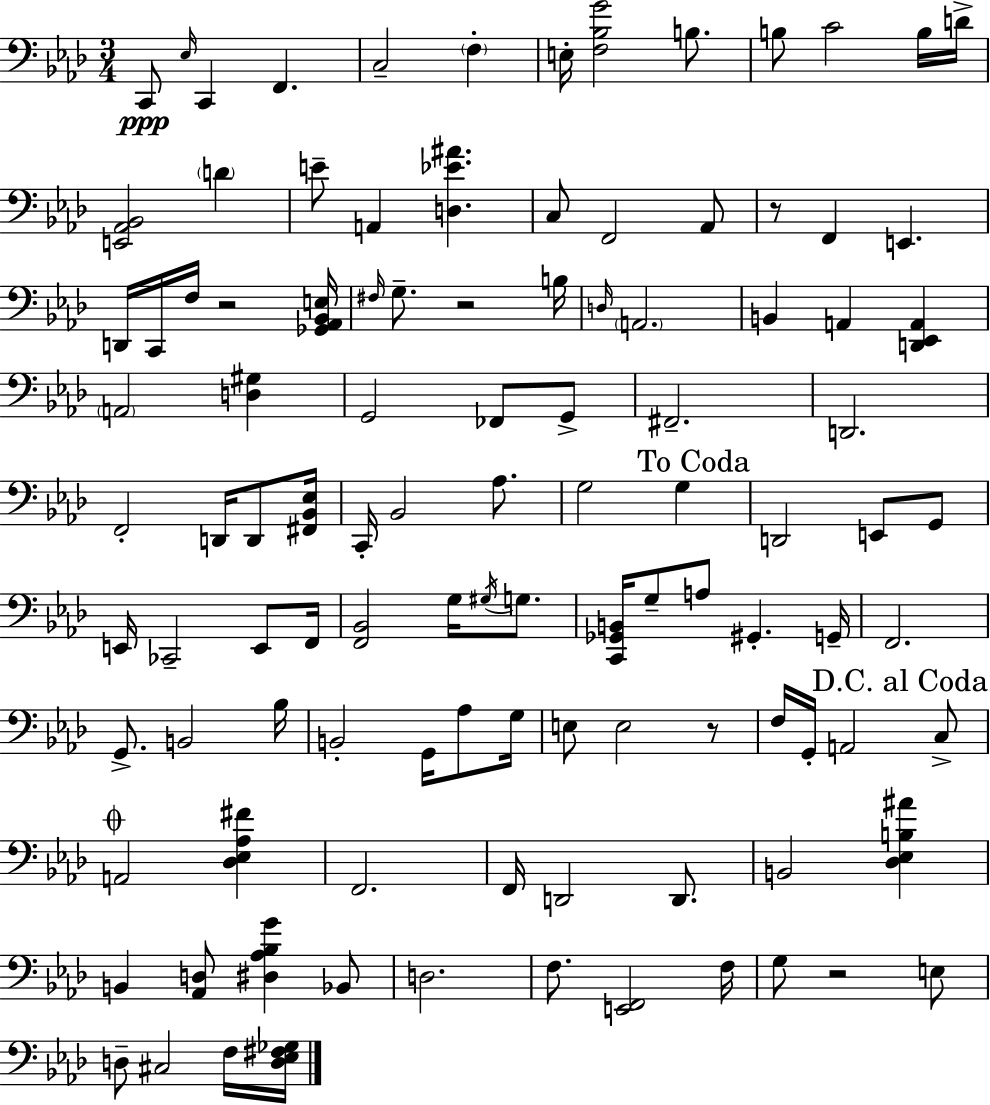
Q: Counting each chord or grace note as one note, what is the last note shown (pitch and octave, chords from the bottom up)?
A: [D3,Eb3,F#3,Gb3]